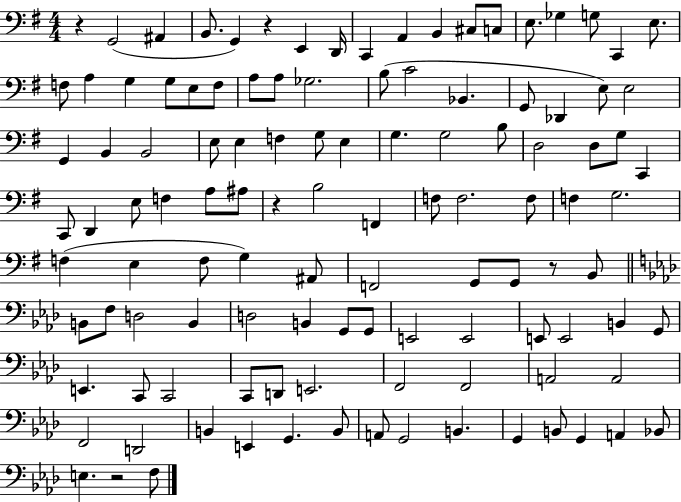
{
  \clef bass
  \numericTimeSignature
  \time 4/4
  \key g \major
  r4 g,2( ais,4 | b,8. g,4) r4 e,4 d,16 | c,4 a,4 b,4 cis8 c8 | e8. ges4 g8 c,4 e8. | \break f8 a4 g4 g8 e8 f8 | a8 a8 ges2. | b8( c'2 bes,4. | g,8 des,4 e8) e2 | \break g,4 b,4 b,2 | e8 e4 f4 g8 e4 | g4. g2 b8 | d2 d8 g8 c,4 | \break c,8 d,4 e8 f4 a8 ais8 | r4 b2 f,4 | f8 f2. f8 | f4 g2. | \break f4( e4 f8 g4) ais,8 | f,2 g,8 g,8 r8 b,8 | \bar "||" \break \key f \minor b,8 f8 d2 b,4 | d2 b,4 g,8 g,8 | e,2 e,2 | e,8 e,2 b,4 g,8 | \break e,4. c,8 c,2 | c,8 d,8 e,2. | f,2 f,2 | a,2 a,2 | \break f,2 d,2 | b,4 e,4 g,4. b,8 | a,8 g,2 b,4. | g,4 b,8 g,4 a,4 bes,8 | \break e4. r2 f8 | \bar "|."
}